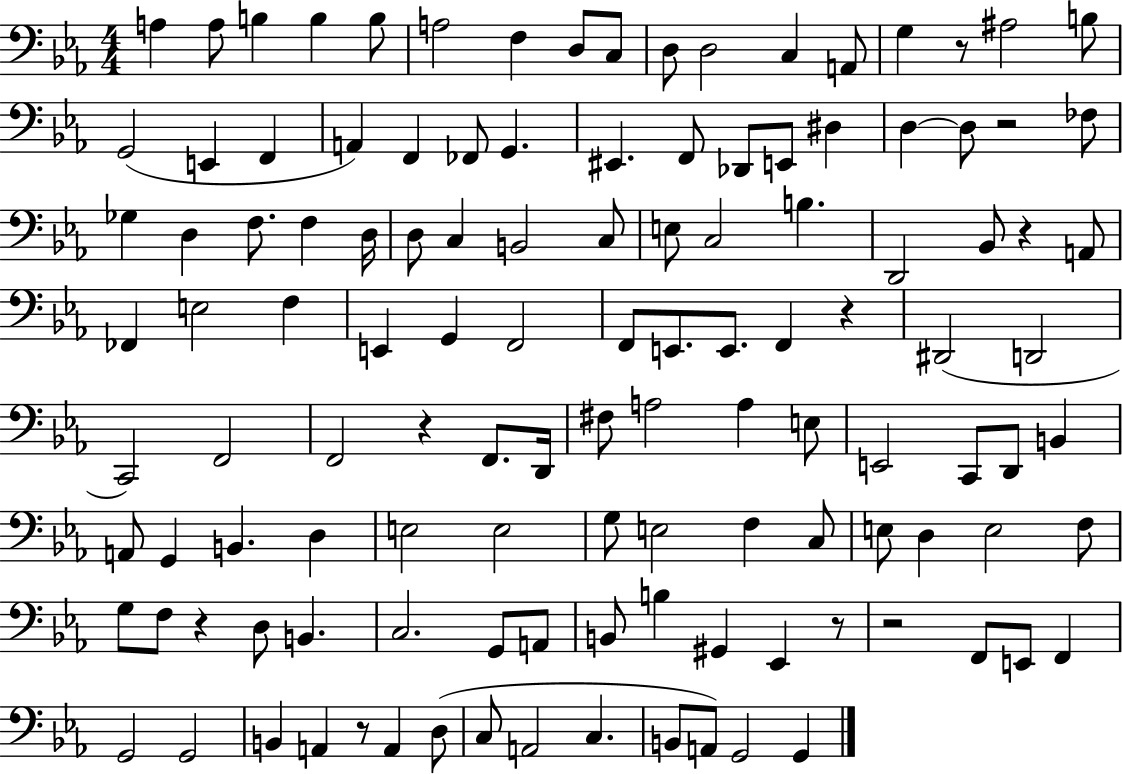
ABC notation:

X:1
T:
M:4/4
L:1/8
K:Eb clef=bass
=A,2 =A, =B,2 =B,2 =B, | =A,4 F,2 D, C, | D, D,4 C,2 =A,, | G,2 z ^A,4 =B, |
(G,,4 =E,,2 F,,2 | =A,,2) F,,2 _F,, G,,3 | ^E,,3 F,, _D,, =E,, ^D,2 | D,2- D, z4 _F, |
_G,2 D,2 F,3/2 F,2 D,/2 | D, C,2 =B,,4 C, | =E, C,4 =B,3 | D,,4 B,, z2 =A,, |
_F,,2 =E,4 =F,2 | =E,,2 G,,2 F,,4 | F,, =E,,3/2 =E,,3/2 F,,2 z2 | (^D,,4 =D,,4 |
C,,4) F,,4 | F,,4 z2 F,,3/2 D,,/2 | ^F, =A,4 =A,2 =E, | =E,,4 C,, D,, =B,,2 |
=A,, G,,2 =B,,3 D,2 | =E,4 =E,4 | G, =E,4 F,2 C, | =E, D,2 =E,4 F, |
G, F, z2 D, =B,,3 | C,6 G,, =A,, | =B,, =B,2 ^G,,2 E,,2 z | z4 F,, =E,, F,,2 |
G,,4 G,,4 | =B,,2 =A,,2 z =A,,2 (D, | C, =A,,4 C,3 | =B,, =A,,) G,,4 G,,2 |]